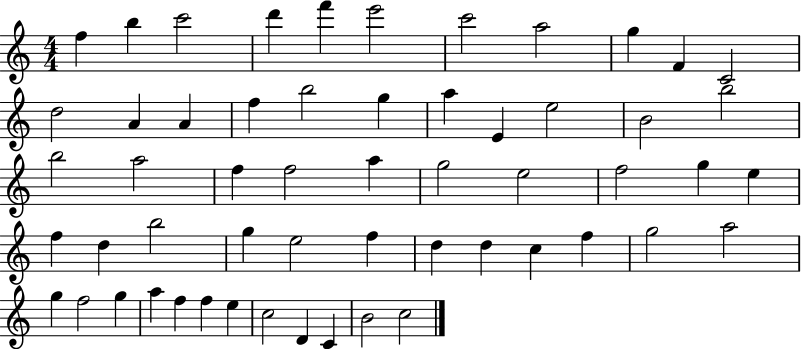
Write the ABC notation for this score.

X:1
T:
M:4/4
L:1/8
K:C
f2 b2 c'4 | d'2 f'2 e'4 | c'4 a4 | g2 F2 C4 |
d4 A2 A2 | f2 b4 g2 | a2 E2 e4 | B4 b4 |
b4 a4 | f2 f4 a2 | g4 e4 | f4 g2 e2 |
f2 d2 b4 | g2 e4 f2 | d2 d2 c2 f2 | g4 a4 |
g2 f4 g2 | a2 f2 f2 e2 | c4 D2 C2 | B4 c4 |]